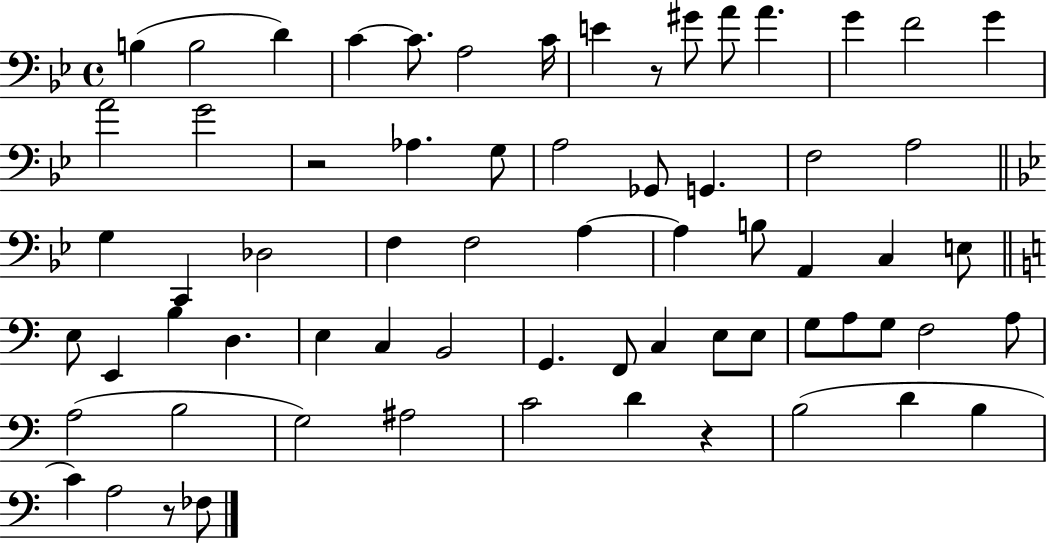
{
  \clef bass
  \time 4/4
  \defaultTimeSignature
  \key bes \major
  b4( b2 d'4) | c'4~ c'8. a2 c'16 | e'4 r8 gis'8 a'8 a'4. | g'4 f'2 g'4 | \break a'2 g'2 | r2 aes4. g8 | a2 ges,8 g,4. | f2 a2 | \break \bar "||" \break \key g \minor g4 c,4 des2 | f4 f2 a4~ | a4 b8 a,4 c4 e8 | \bar "||" \break \key c \major e8 e,4 b4 d4. | e4 c4 b,2 | g,4. f,8 c4 e8 e8 | g8 a8 g8 f2 a8 | \break a2( b2 | g2) ais2 | c'2 d'4 r4 | b2( d'4 b4 | \break c'4) a2 r8 fes8 | \bar "|."
}